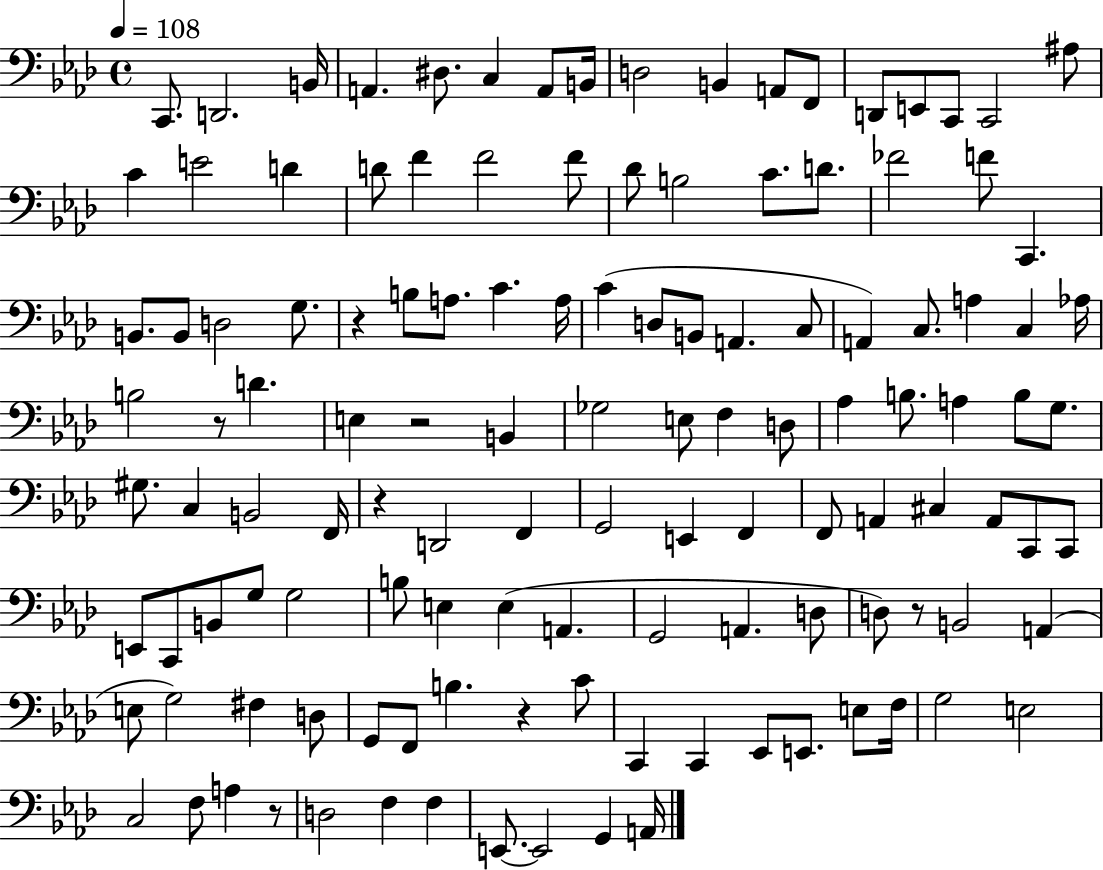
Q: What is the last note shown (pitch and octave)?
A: A2